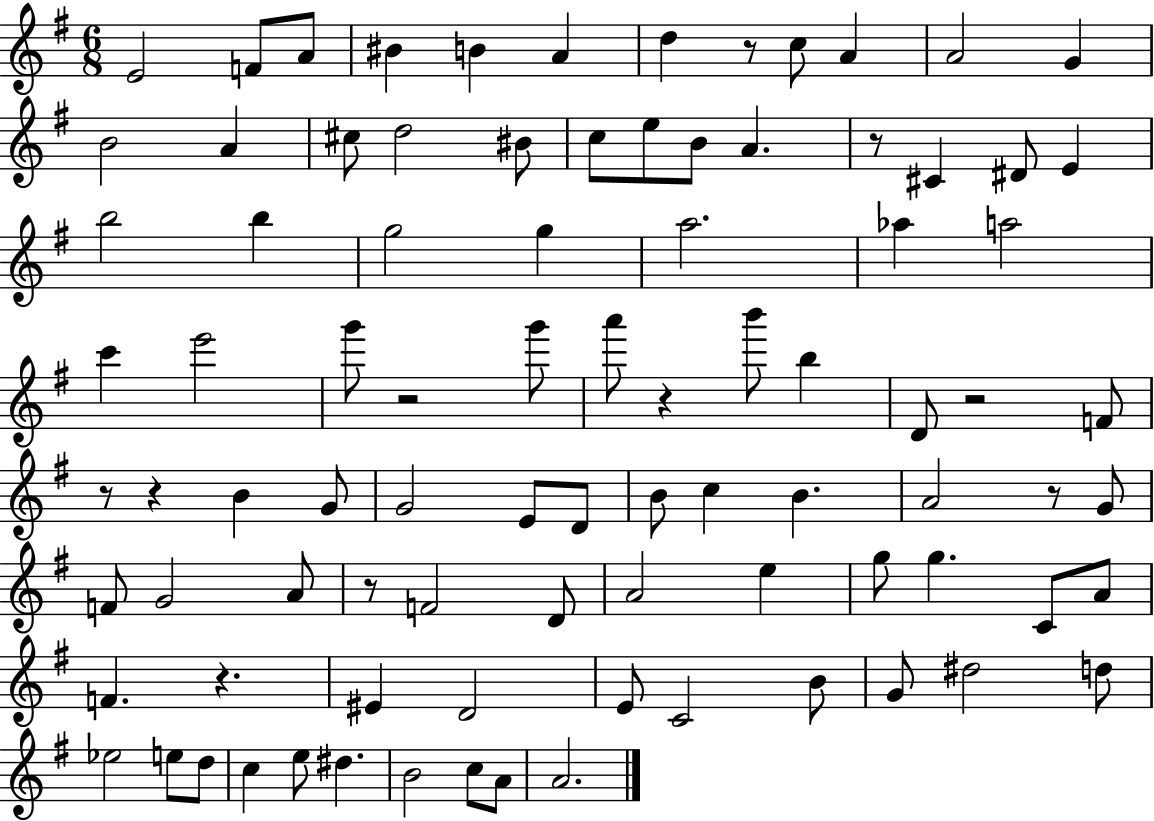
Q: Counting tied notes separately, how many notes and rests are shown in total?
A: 89